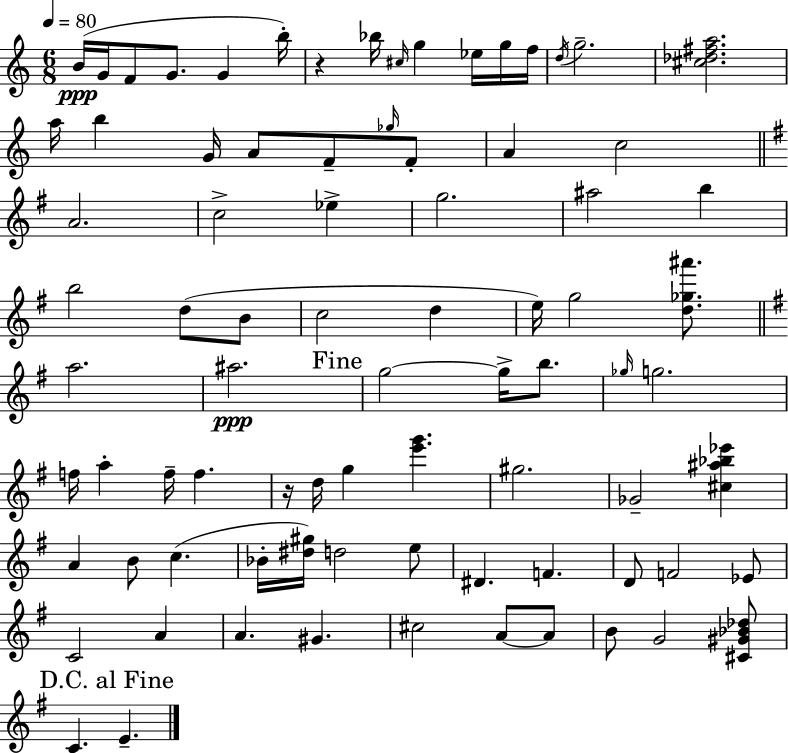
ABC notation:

X:1
T:
M:6/8
L:1/8
Q:1/4=80
K:Am
(!ppp!B/2 G/2 F G3/2 G2 .b/2) | z2 _b/2 {^c/2} g2 _e/2 g/2 f/2 | {/d/2} !tenuto!g6 | [^c_d^fa]6 |
a/2 b2 G/2 A !tenuto!F {_g/2} .F | A2 c4 ||
K:G
A6 | !accent!c4 !accent!_e2 | g6 | ^a4 b2 |
b4 (d B | c4 d2 | e/2) g4 [d_g^a']3/2 ||
K:G
a6 | !ppp!^a6 "^Fine"| g4- !accent!g/2 b3/2 | {_g/2} =g6 |
=f/2 .a2 !tenuto!=f/2 =f3 | z/2 d/2 g2 [e'g']3 | ^g6 | !tenuto!_G4 [^c^a_b_e']2 |
A2 B (c3 | ._B/2 [^d^g]/2) =d4 e | ^D3 =F3 | D =F4 _E |
C4 A2 | A3 ^G3 | ^c4 A- A | B G4 [^C^G_B_d] |
C3 !tenuto!E3 "^D.C. al Fine"|]